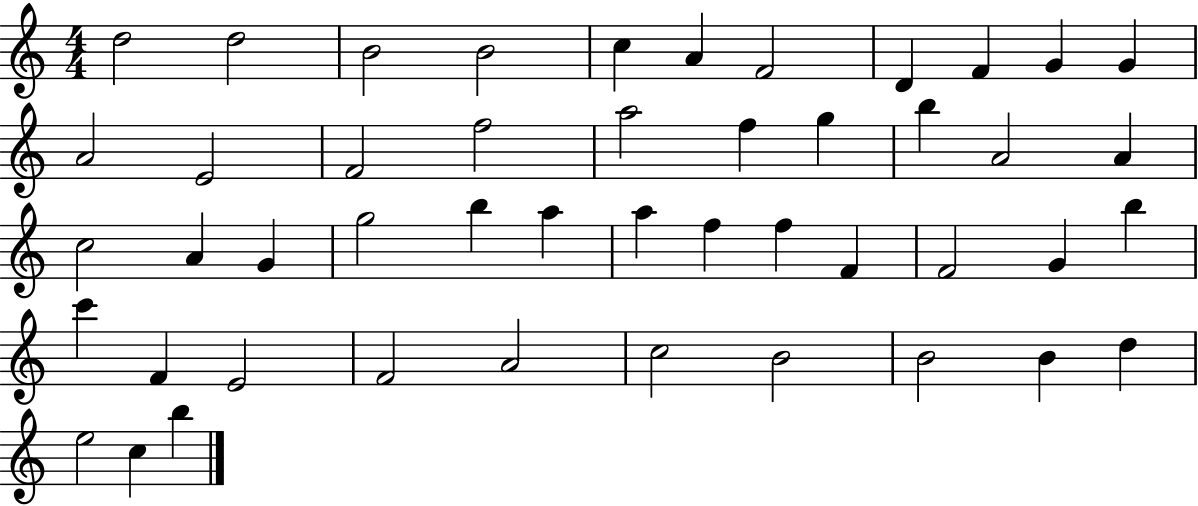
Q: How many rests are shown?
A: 0